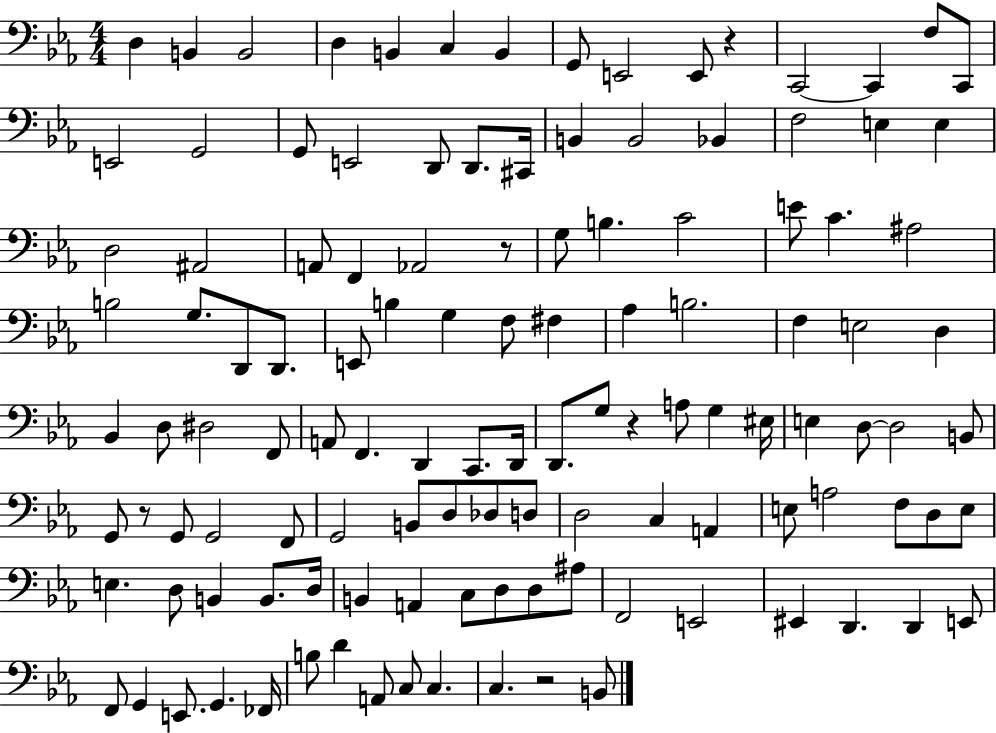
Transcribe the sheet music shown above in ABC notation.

X:1
T:
M:4/4
L:1/8
K:Eb clef=bass
D,2 =B,,2 =B,,4 | D,2 =B,,2 C,2 =B,,2 | G,, =E,,4 =E,, z2 | C,,4- C,,2 F, C,, |
=E,,4 G,,4 | G,, =E,,4 D,, D,,3/2 ^C,,/2 | =B,,2 =B,,4 _B,,2 | F,4 =E,2 =E,2 |
D,4 ^A,,4 | =A,, F,,2 _A,,4 z | G, =B,3 C4 | =E C3 ^A,4 |
=B,4 G,3/2 D,, D,,3/2 | =E,, =B,2 G,2 F, ^F,2 | A,2 =B,6 | F,2 =E,4 D,2 |
B,,2 D, ^D,4 F,, | =A,, F,,3 D,,2 C,,3/2 D,,/2 | D,,3/2 G, z2 =A, G,2 ^E,/2 | =E,2 D,- D,4 =B,, |
G,, z G,, G,,4 F,, | G,,4 =B,, D, _D, =D, | D,4 C,2 =A,,2 | =E, =A,4 F, D, =E, |
=E,3 D, =B,,2 =B,,3/2 D,/2 | =B,,2 =A,,2 C, D, D, ^A, | F,,4 =E,,4 | ^E,,2 D,,3 D,,2 =E,, |
F,, G,,2 =E,,3/2 G,,3 _F,,/2 | =B, D2 =A,, C, C,3 | C,3 z4 =B,, |]